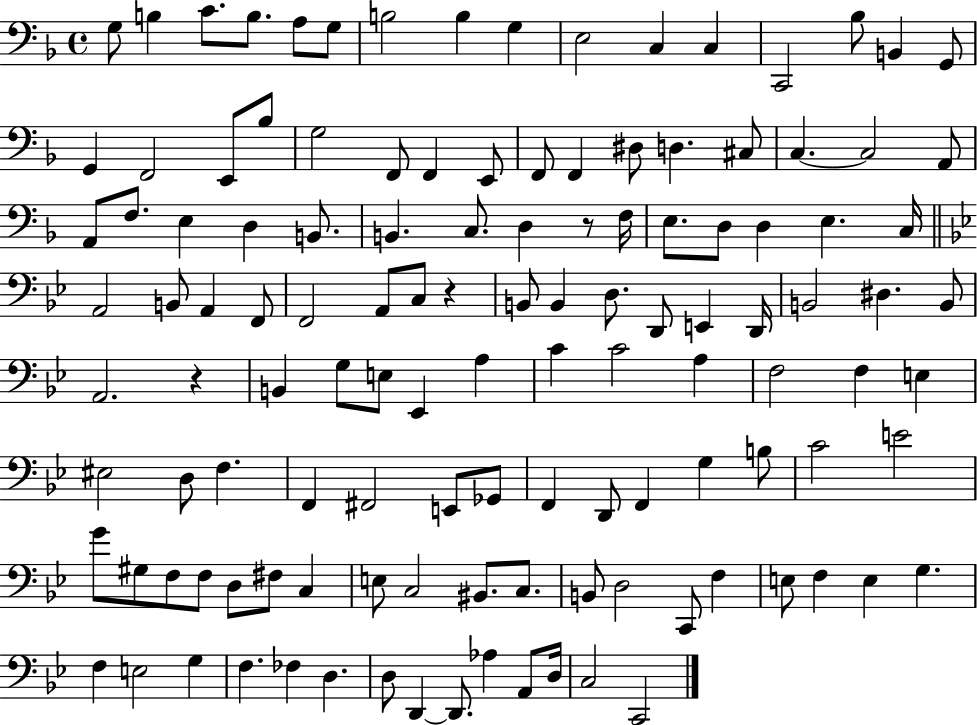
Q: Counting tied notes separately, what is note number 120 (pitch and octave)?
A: C3